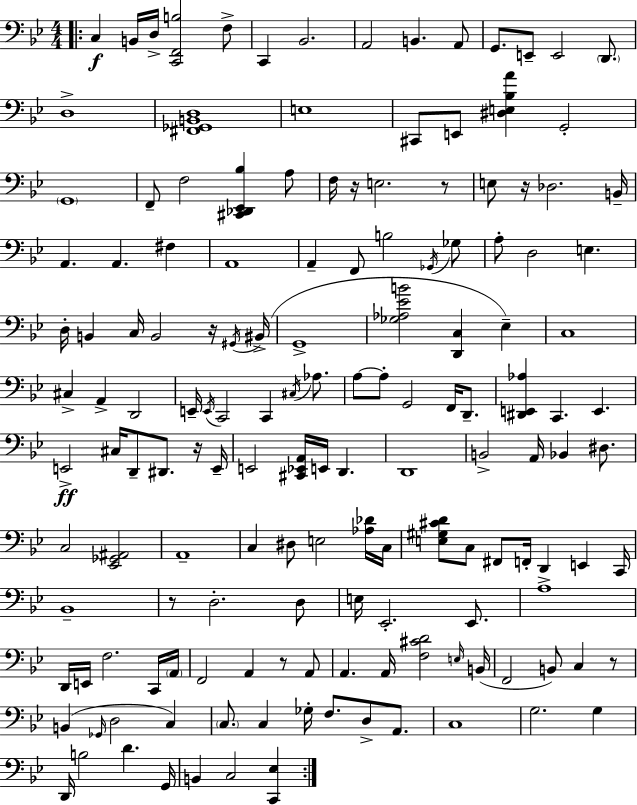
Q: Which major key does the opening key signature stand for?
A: Bb major